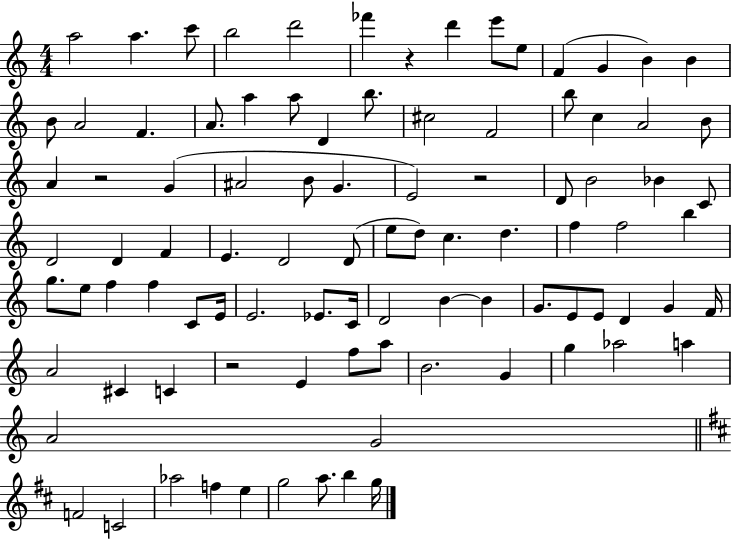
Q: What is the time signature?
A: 4/4